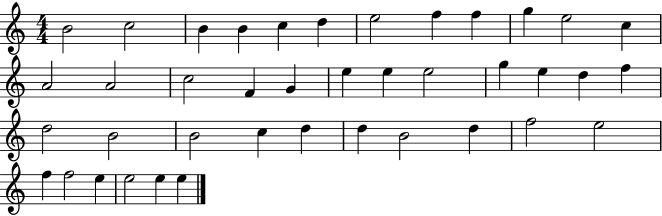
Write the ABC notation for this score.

X:1
T:
M:4/4
L:1/8
K:C
B4 c4 | B2 B2 c2 d2 | e4 f2 f2 | g2 e4 c2 |
A4 A4 | c4 F2 G2 | e2 e2 e4 | g2 e2 d2 f2 |
d4 B4 | B4 c2 d2 | d2 B4 d2 | f4 e4 |
f2 f4 e2 | e4 e2 e2 |]